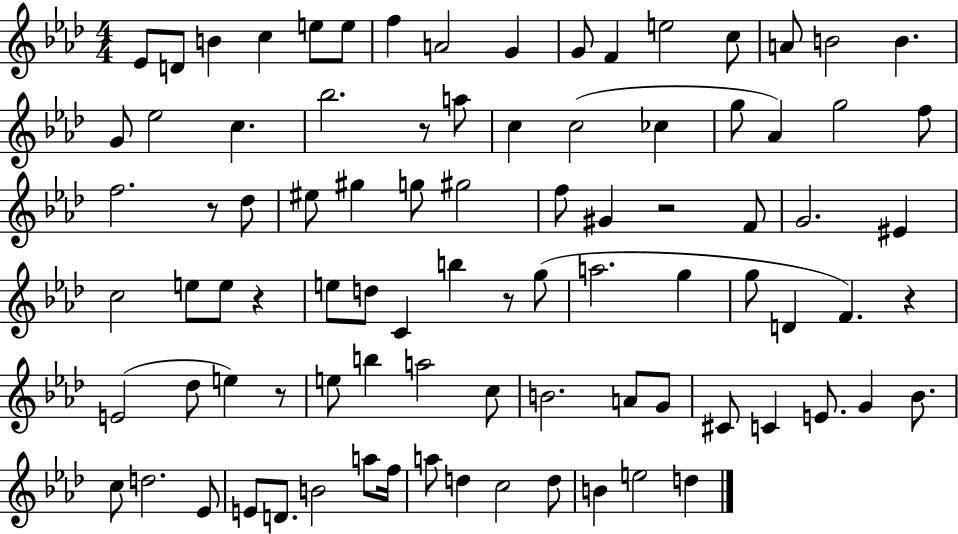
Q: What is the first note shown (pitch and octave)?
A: Eb4